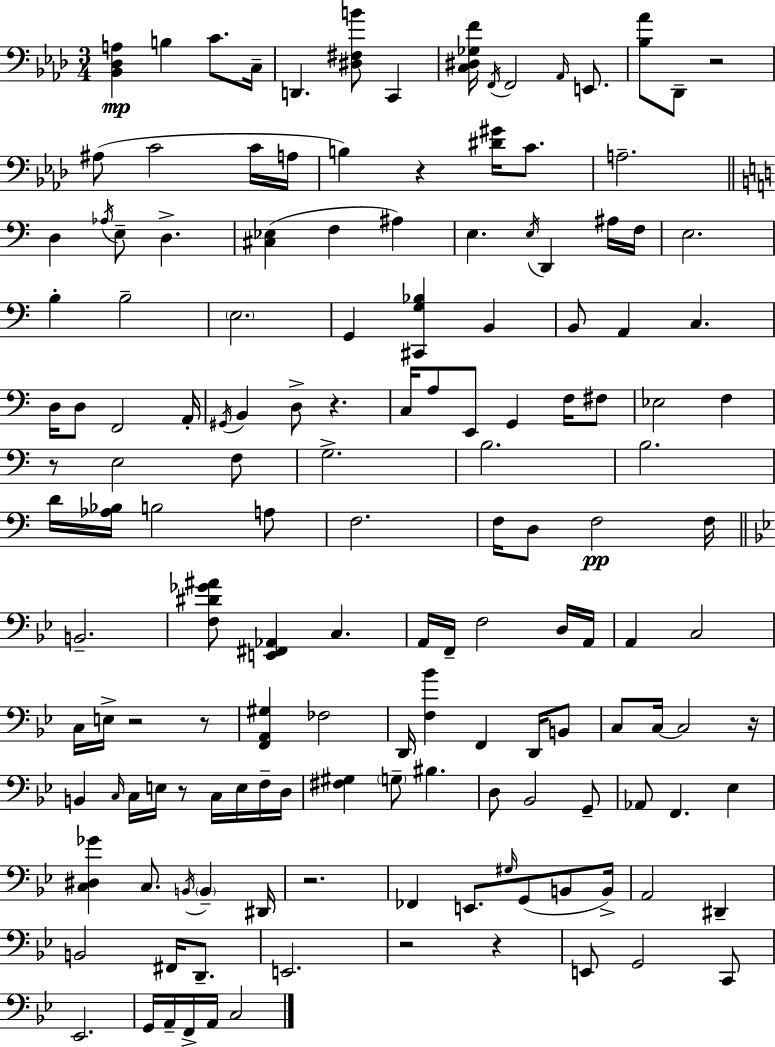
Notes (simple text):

[Bb2,Db3,A3]/q B3/q C4/e. C3/s D2/q. [D#3,F#3,B4]/e C2/q [C3,D#3,Gb3,F4]/s {F2/s} F2/h {Ab2/s} E2/e. [Bb3,Ab4]/e Db2/e R/h A#3/e C4/h C4/s A3/s B3/q R/q [D#4,G#4]/s C4/e. A3/h. D3/q {Ab3/s} E3/e D3/q. [C#3,Eb3]/q F3/q A#3/q E3/q. {E3/s} D2/q A#3/s F3/s E3/h. B3/q B3/h E3/h. G2/q [C#2,G3,Bb3]/q B2/q B2/e A2/q C3/q. D3/s D3/e F2/h A2/s {G#2/s} B2/q D3/e R/q. C3/s A3/e E2/e G2/q F3/s F#3/e Eb3/h F3/q R/e E3/h F3/e G3/h. B3/h. B3/h. D4/s [Ab3,Bb3]/s B3/h A3/e F3/h. F3/s D3/e F3/h F3/s B2/h. [F3,D#4,Gb4,A#4]/e [E2,F#2,Ab2]/q C3/q. A2/s F2/s F3/h D3/s A2/s A2/q C3/h C3/s E3/s R/h R/e [F2,A2,G#3]/q Fb3/h D2/s [F3,Bb4]/q F2/q D2/s B2/e C3/e C3/s C3/h R/s B2/q {C3/s} C3/s E3/s R/e C3/s E3/s F3/s D3/s [F#3,G#3]/q G3/e B#3/q. D3/e Bb2/h G2/e Ab2/e F2/q. Eb3/q [C3,D#3,Gb4]/q C3/e. {B2/s} B2/q D#2/s R/h. Fb2/q E2/e. {G#3/s} G2/e B2/e B2/s A2/h D#2/q B2/h F#2/s D2/e. E2/h. R/h R/q E2/e G2/h C2/e Eb2/h. G2/s A2/s F2/s A2/s C3/h